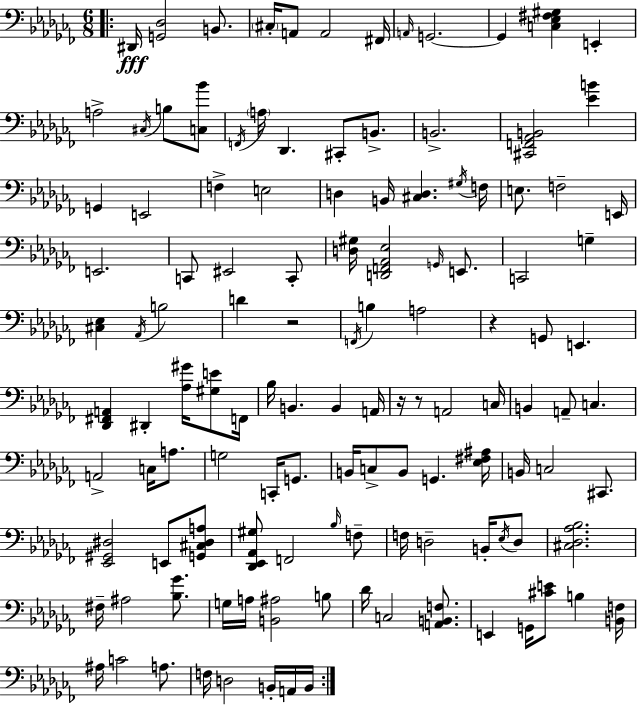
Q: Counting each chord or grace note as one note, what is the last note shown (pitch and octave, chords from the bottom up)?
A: B2